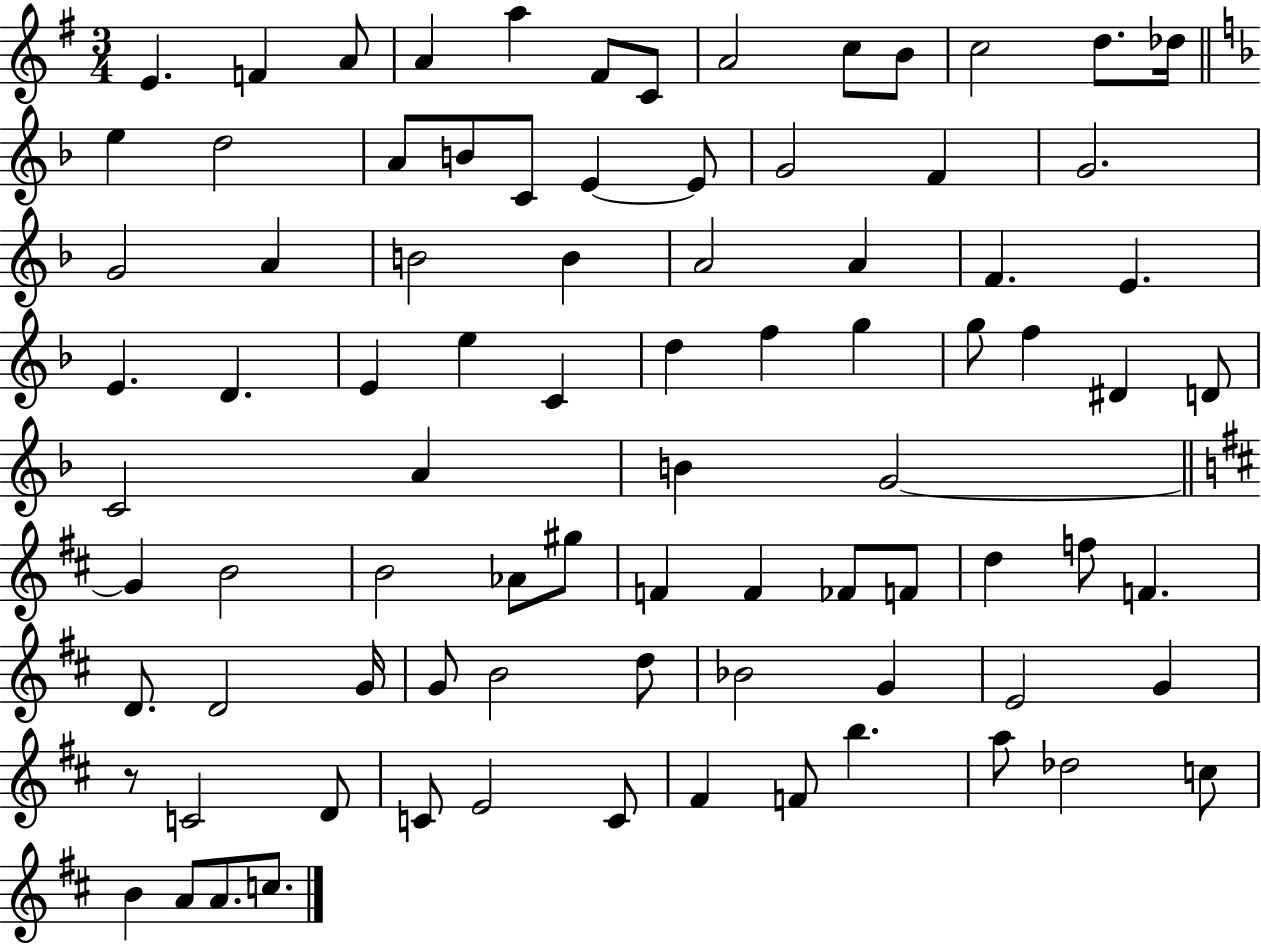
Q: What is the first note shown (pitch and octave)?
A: E4